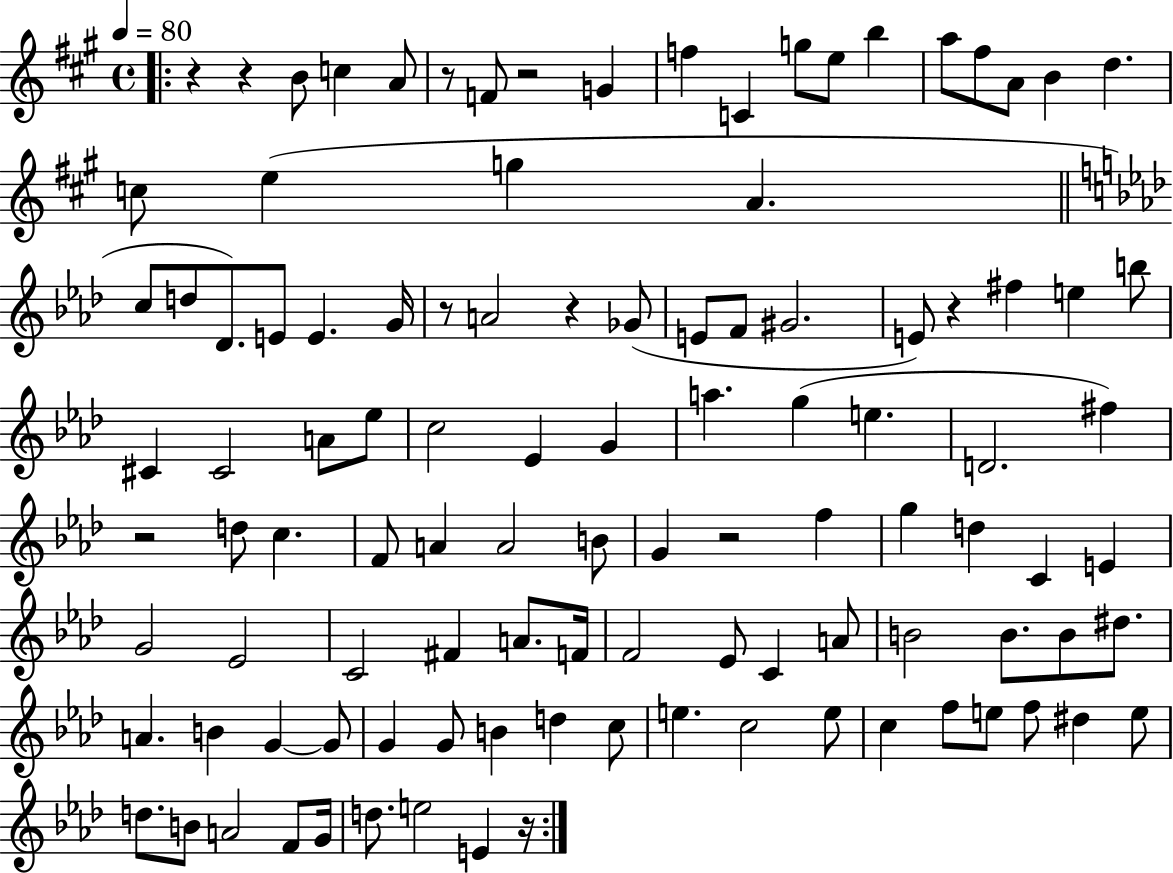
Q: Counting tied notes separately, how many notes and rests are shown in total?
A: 108